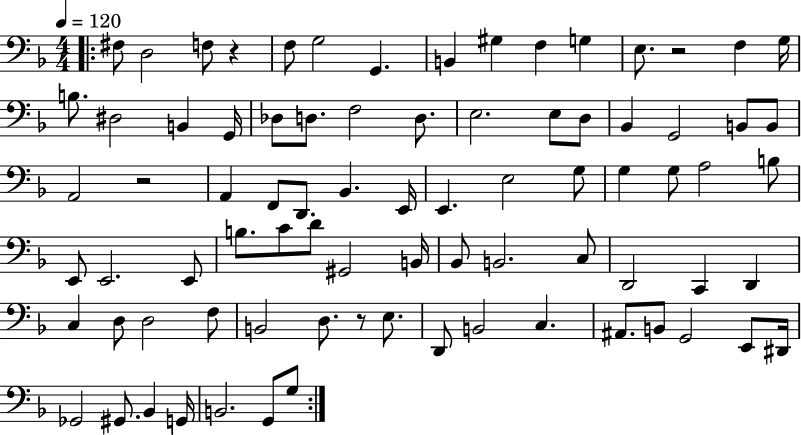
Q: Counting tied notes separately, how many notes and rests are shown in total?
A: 81